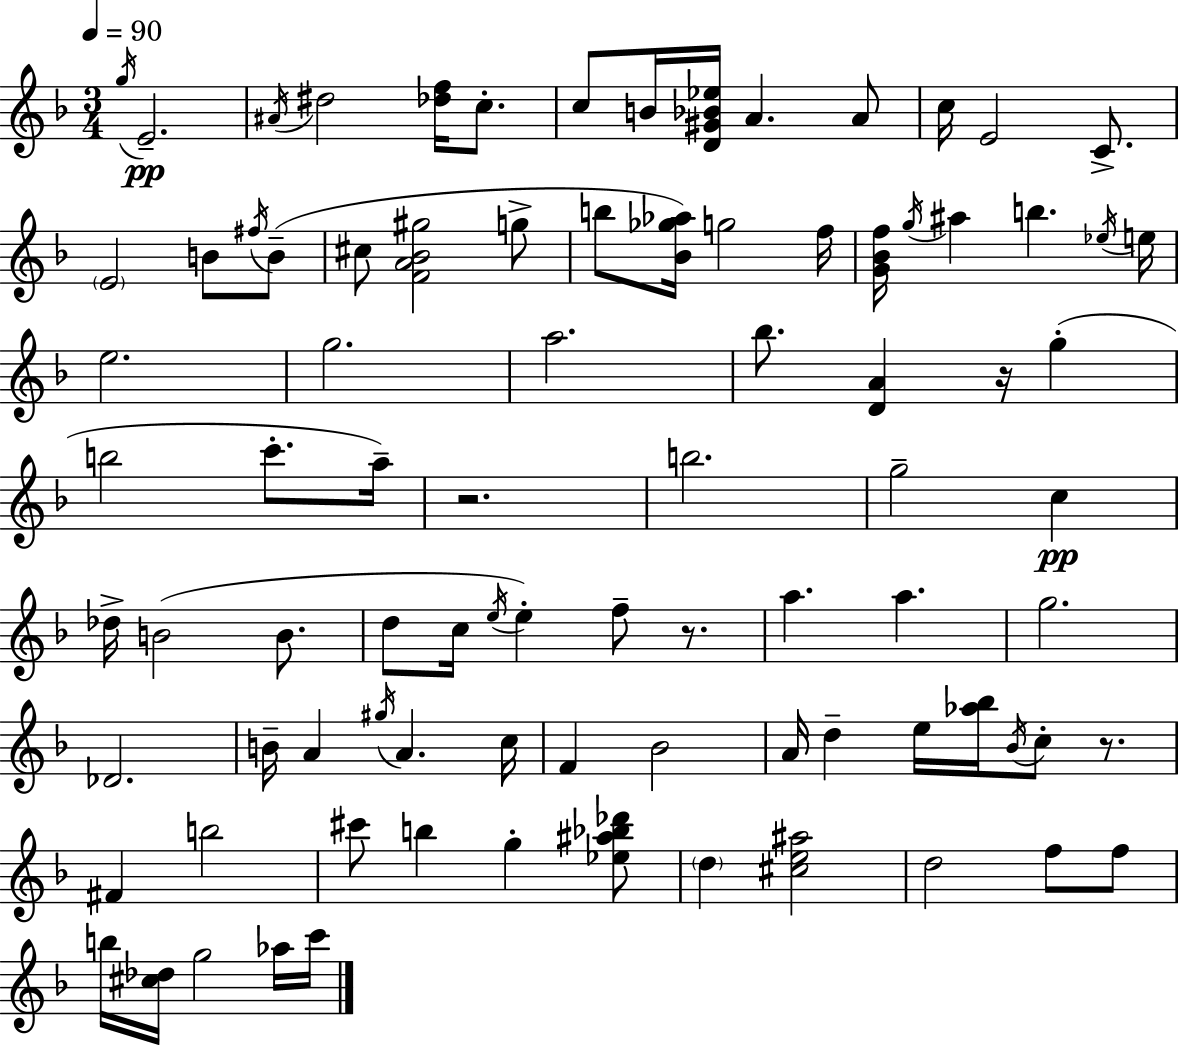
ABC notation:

X:1
T:
M:3/4
L:1/8
Q:1/4=90
K:Dm
{/g/2} !pp!!tenuto!E6 | {/^A/2} ^d4 [_df]/2 .c3/2 | c =B/2 [D^G_B_e]/2 A3 A | c/2 E4 !accent!C3/2 |
E4 =B {/^f/2} (!tenuto!=B | ^c [FAB^g]4 !accent!=g | =b [_B_g_a]/2) =g4 f/2 | [GBf]/2 {/g/2} ^a2 =b3 {/_e/2} =e/2 |
e6 | g6 | a6 | b3/2 [DA]2 z/2 (.g2 |
=b4 .c'3/2 !tenuto!a/2) | z6 | =b6 | !tenuto!g4 !pp!c2 |
!accent!_d/2 (=B4 =B3/2 | d c/2 {/e/2} .e2) !tenuto!f z3/2 | a3 a3 | g6 |
_D6 | !tenuto!=B/2 A2 {/^g/2} A3 c/2 | F2 B4 | A/2 !tenuto!d2 e/2 [_ab]/2 {/B/2} .c z3/2 |
^F2 =b4 | ^c' =b2 .g2 [_e^a_b_d'] | d2 [^ce^a]4 | d4 f f |
=b/2 [^c_d]/2 g4 _a/2 =c'/2 |]